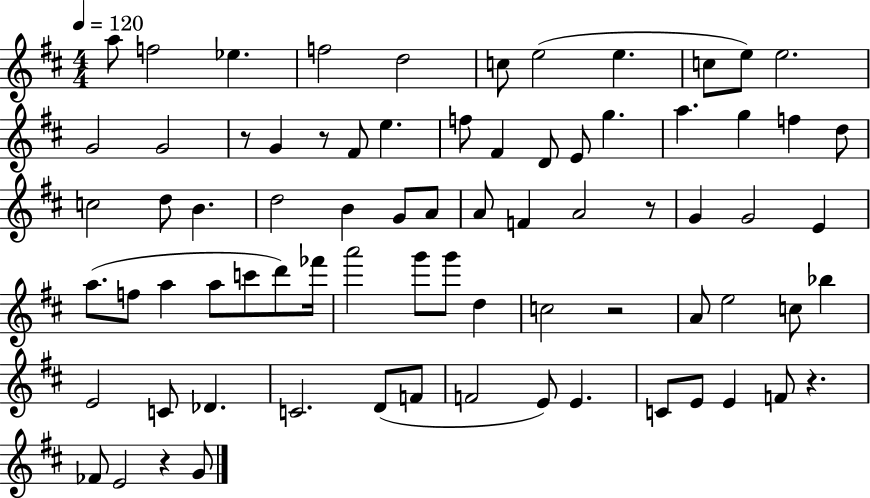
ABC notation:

X:1
T:
M:4/4
L:1/8
Q:1/4=120
K:D
a =f4 _e3 | =f4 d4 | =c (e4 e3 | =c e) e6 |
G4 G4 | z G2 z F e3 | =f ^F2 D E g3 | a3 g2 =f2 d |
=c4 d B3 | d4 B2 G A | A =F2 A4 z | G2 G4 E2 |
(a3/2 =f a2 a =c' d') _f'/2 | a'4 g' g' d2 | =c4 z4 | A e4 =c _b2 |
E4 =C _D3 | =C6 (D =F | =F4 E) E3 | =C E E2 =F z3 |
_F E4 z2 G |]